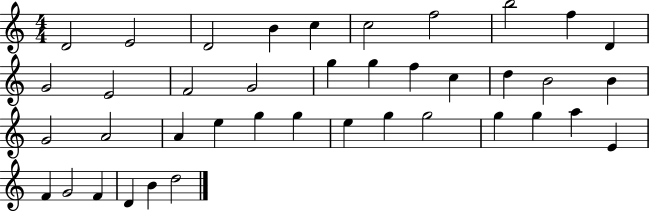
X:1
T:
M:4/4
L:1/8
K:C
D4 E4 | D4 B2 c2 | c4 f4 | b4 f2 D2 |
G4 E4 | F4 G4 | g2 g2 f2 c2 | d2 B4 B2 |
G4 A4 | A2 e2 g2 g2 | e2 g2 g4 | g2 g2 a2 E2 |
F2 G4 F2 | D2 B2 d4 |]